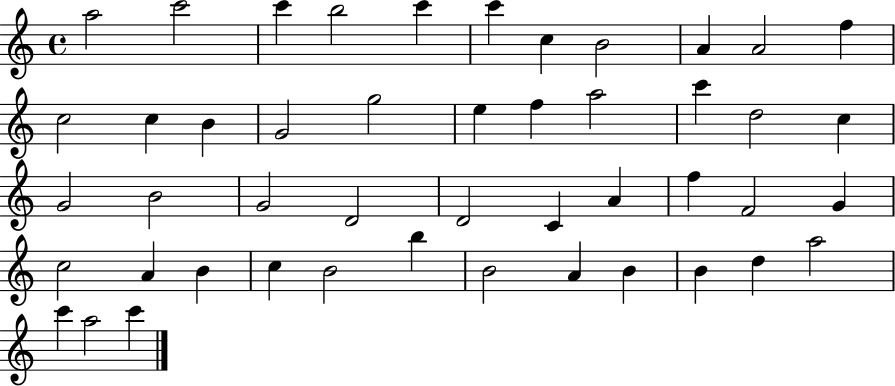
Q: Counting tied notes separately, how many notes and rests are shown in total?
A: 47